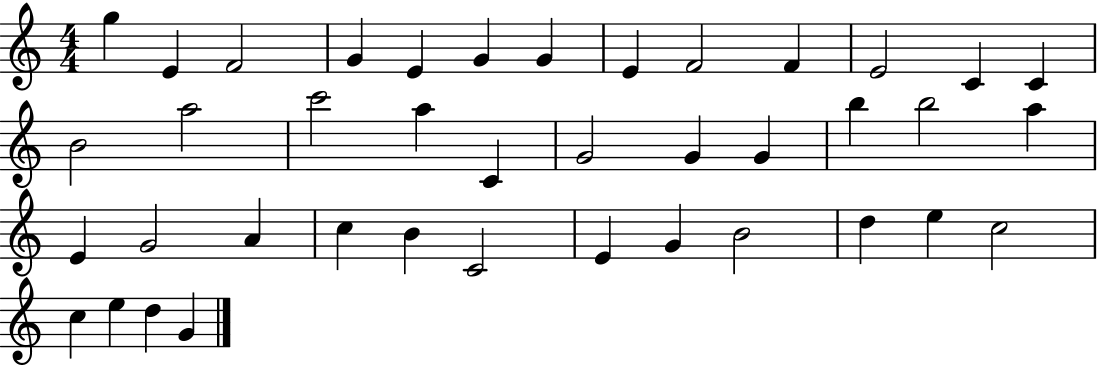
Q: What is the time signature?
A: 4/4